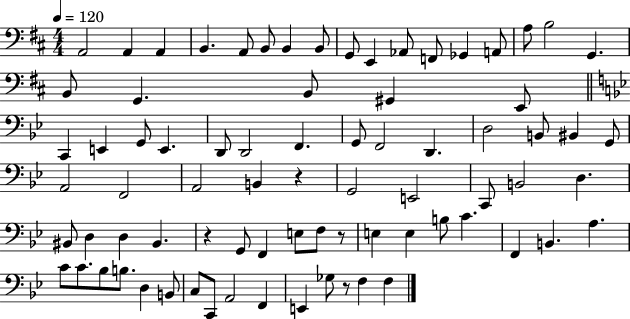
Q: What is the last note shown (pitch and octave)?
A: F3